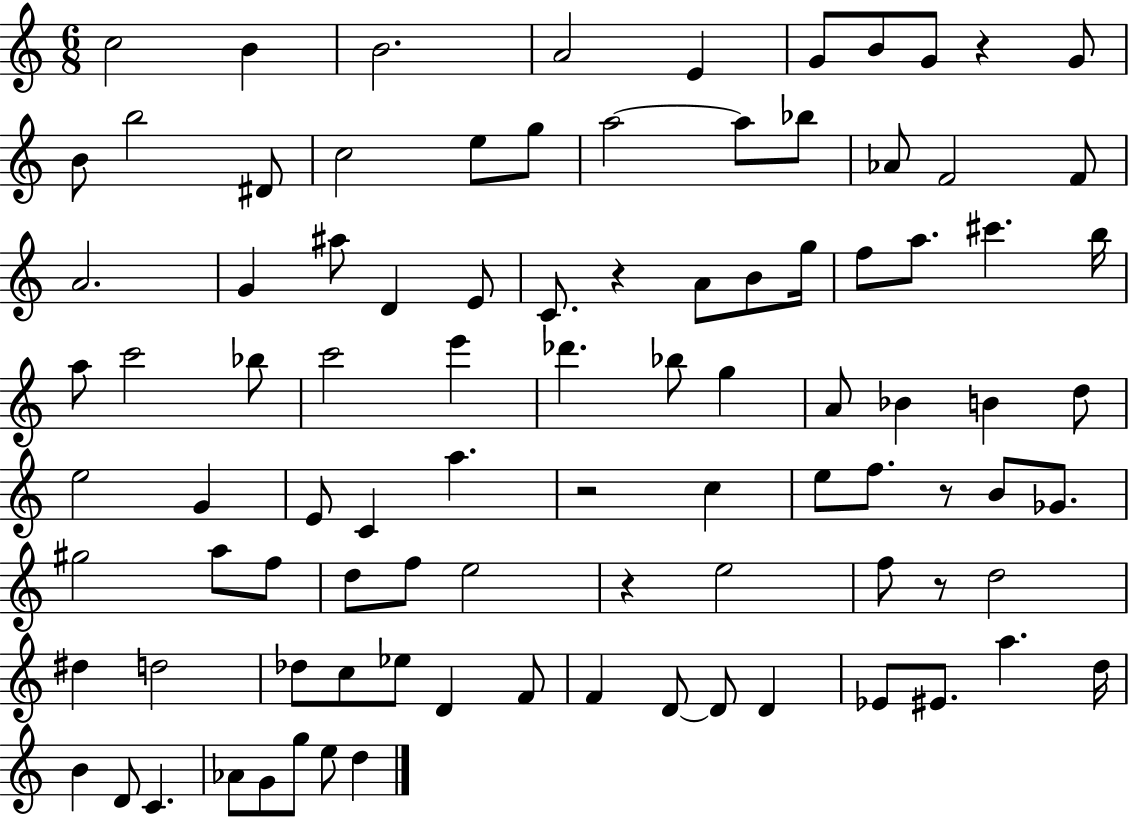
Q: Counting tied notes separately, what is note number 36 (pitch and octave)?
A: C6